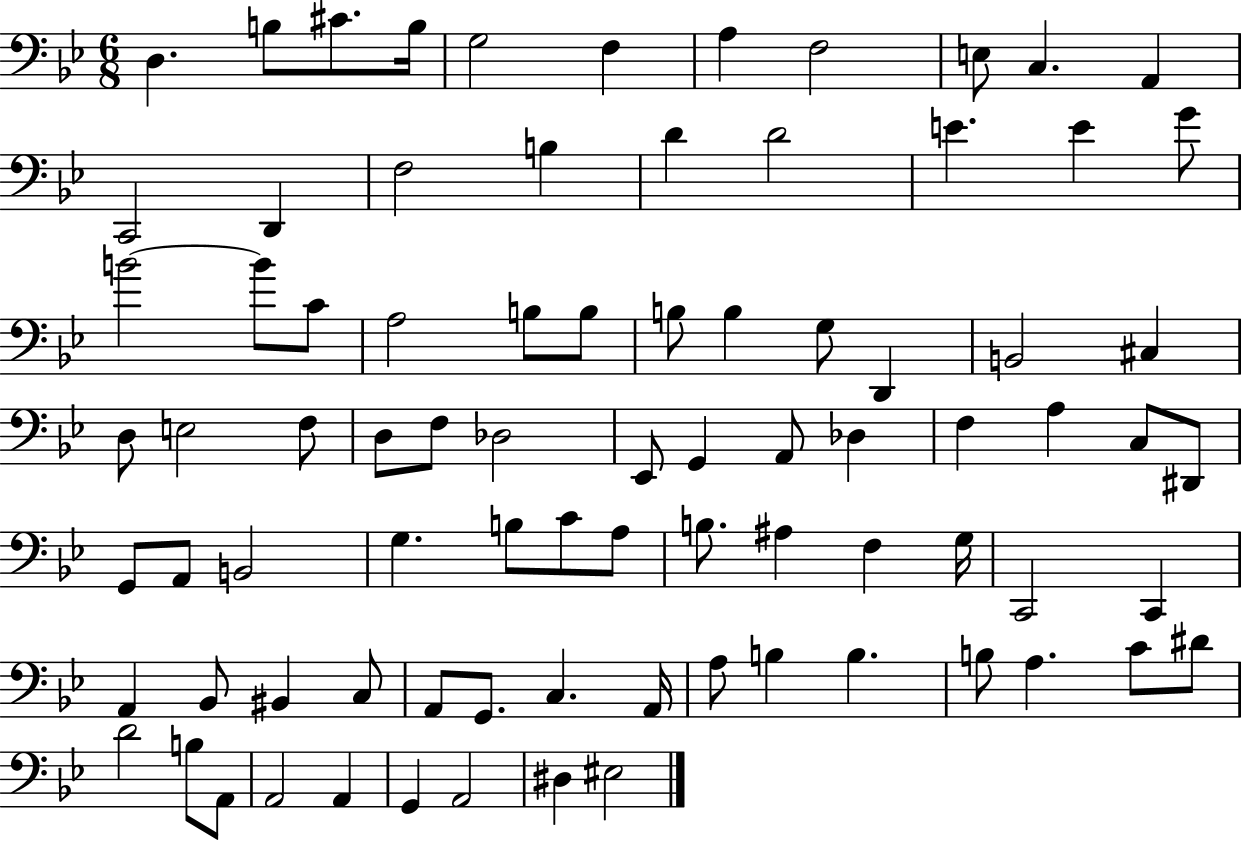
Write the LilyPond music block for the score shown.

{
  \clef bass
  \numericTimeSignature
  \time 6/8
  \key bes \major
  d4. b8 cis'8. b16 | g2 f4 | a4 f2 | e8 c4. a,4 | \break c,2 d,4 | f2 b4 | d'4 d'2 | e'4. e'4 g'8 | \break b'2~ b'8 c'8 | a2 b8 b8 | b8 b4 g8 d,4 | b,2 cis4 | \break d8 e2 f8 | d8 f8 des2 | ees,8 g,4 a,8 des4 | f4 a4 c8 dis,8 | \break g,8 a,8 b,2 | g4. b8 c'8 a8 | b8. ais4 f4 g16 | c,2 c,4 | \break a,4 bes,8 bis,4 c8 | a,8 g,8. c4. a,16 | a8 b4 b4. | b8 a4. c'8 dis'8 | \break d'2 b8 a,8 | a,2 a,4 | g,4 a,2 | dis4 eis2 | \break \bar "|."
}